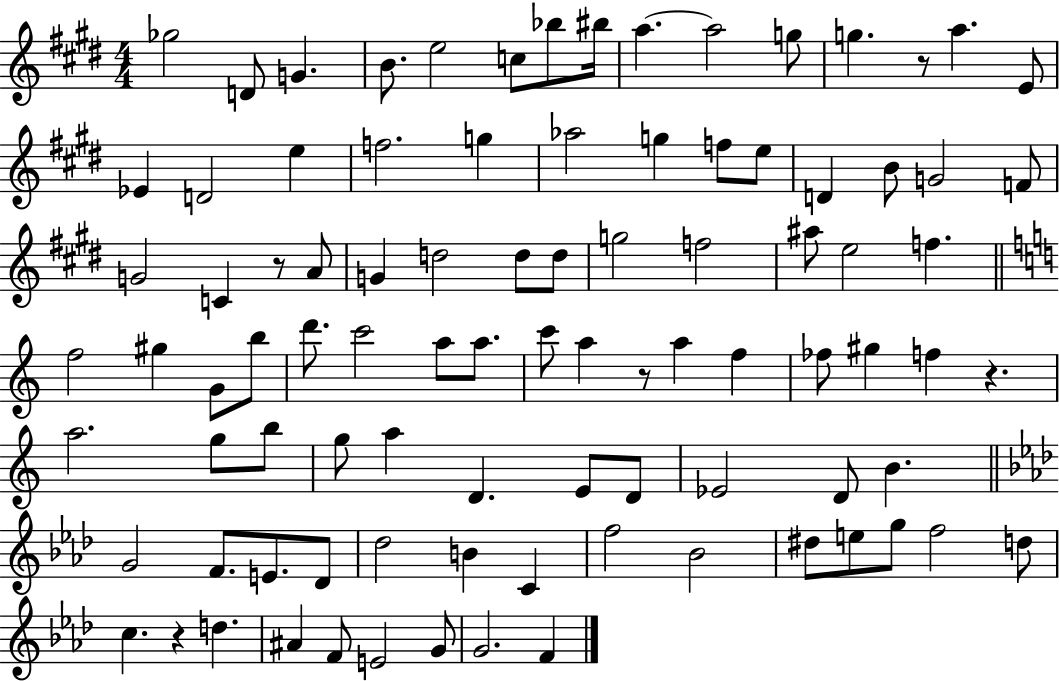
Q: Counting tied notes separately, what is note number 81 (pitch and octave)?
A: D5